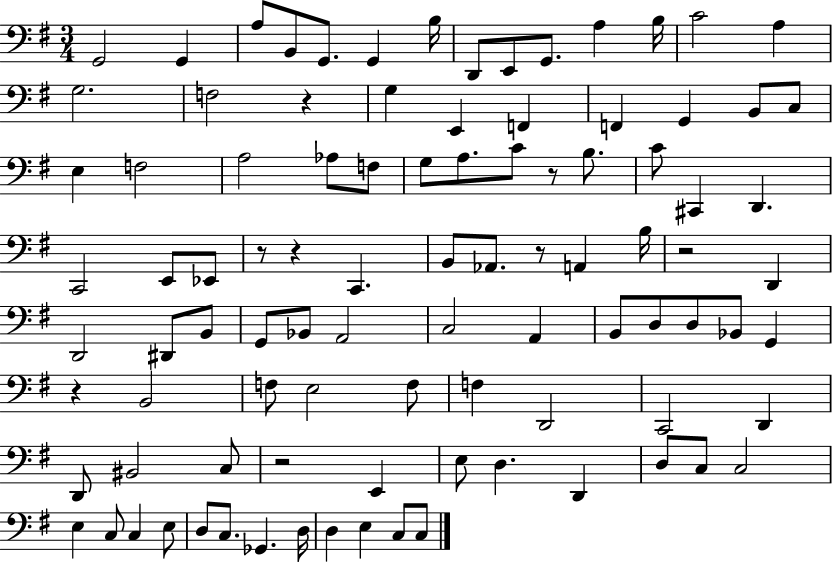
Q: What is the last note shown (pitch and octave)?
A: C3